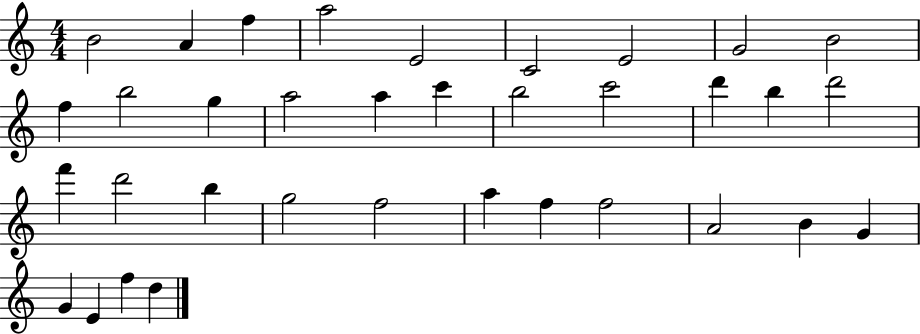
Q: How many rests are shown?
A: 0